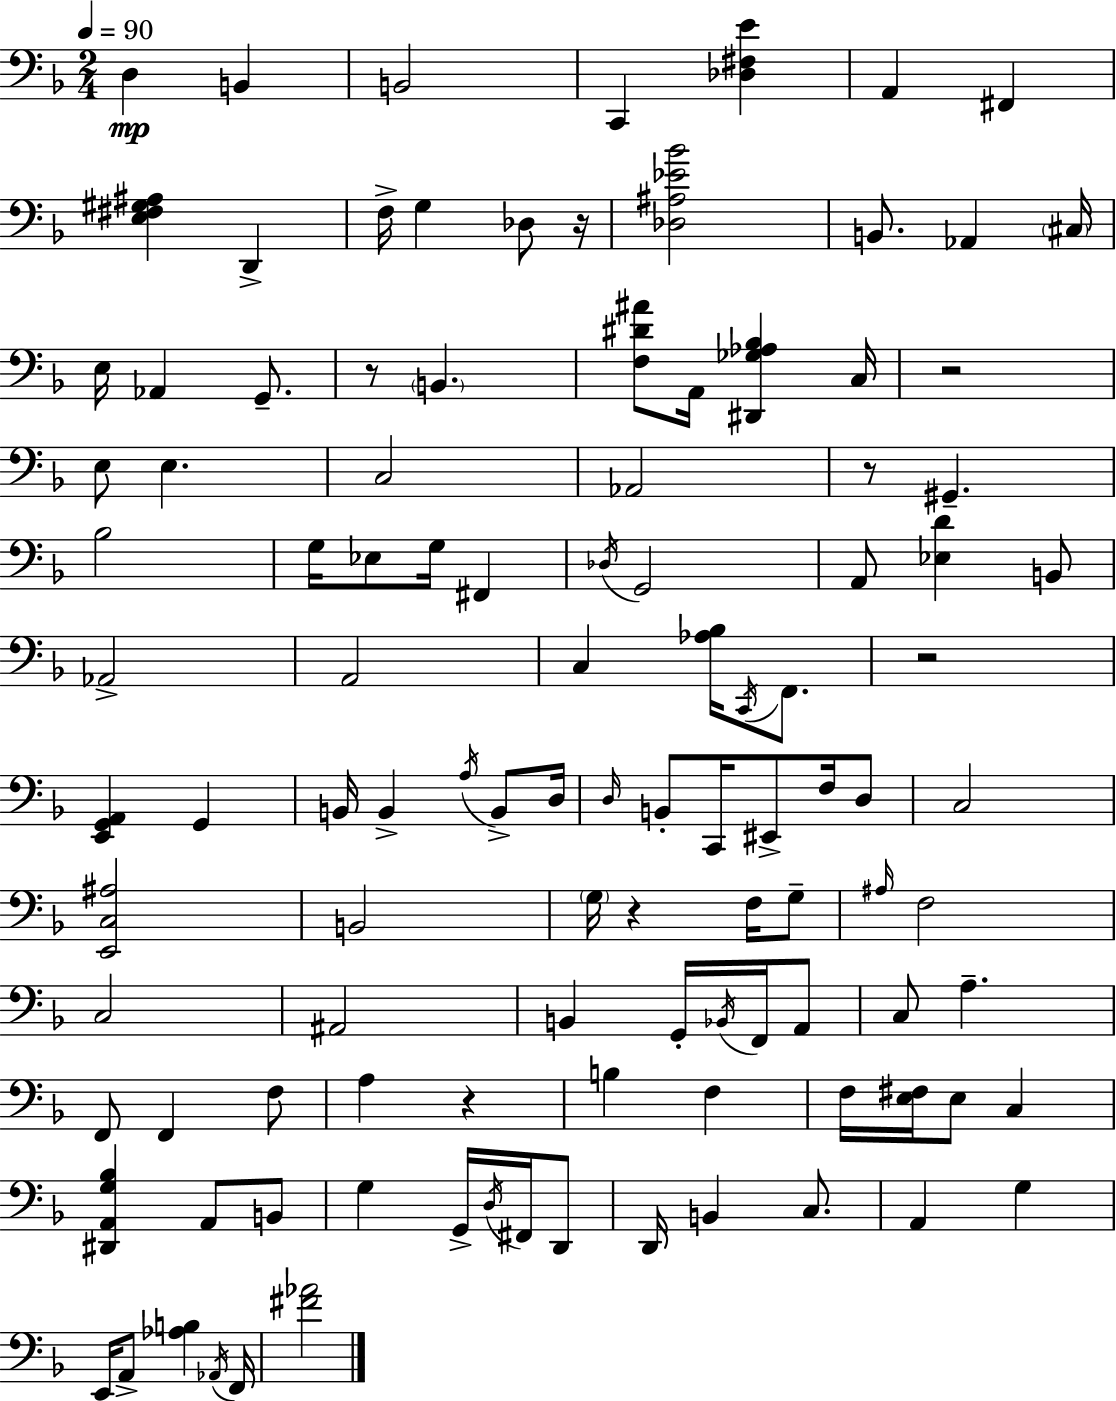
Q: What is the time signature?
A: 2/4